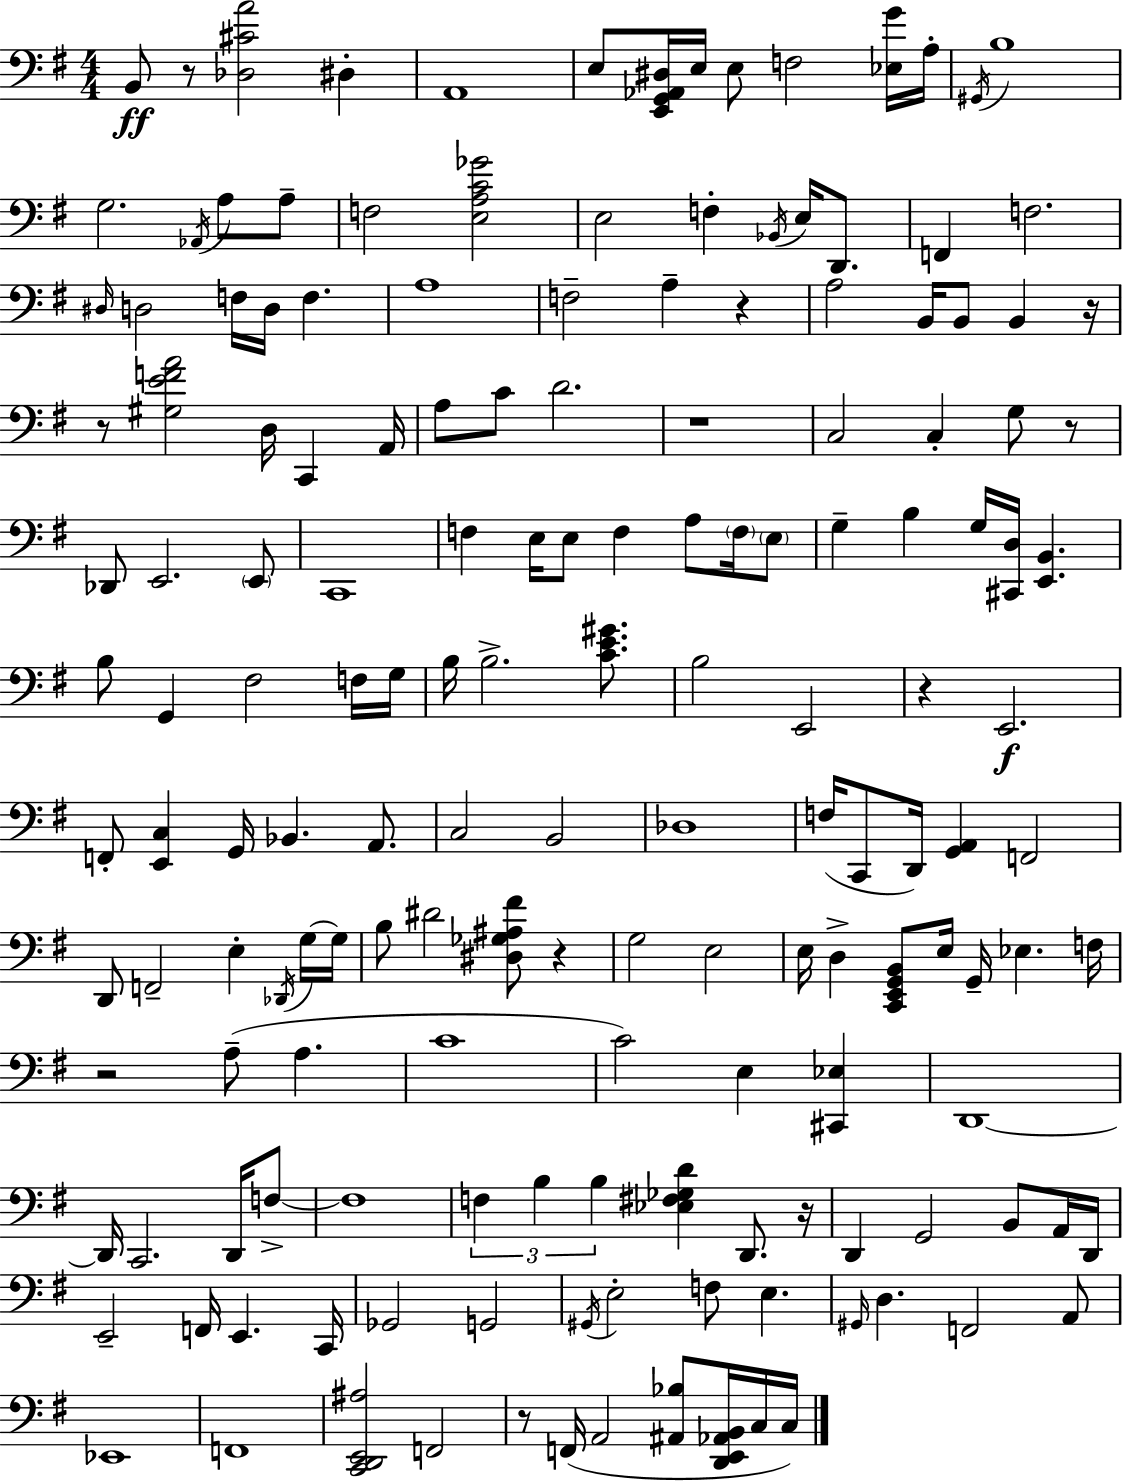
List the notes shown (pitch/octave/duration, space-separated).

B2/e R/e [Db3,C#4,A4]/h D#3/q A2/w E3/e [E2,G2,Ab2,D#3]/s E3/s E3/e F3/h [Eb3,G4]/s A3/s {G#2/s} B3/w G3/h. {Ab2/s} A3/e A3/e F3/h [E3,A3,C4,Gb4]/h E3/h F3/q {Bb2/s} E3/s D2/e. F2/q F3/h. {D#3/s} D3/h F3/s D3/s F3/q. A3/w F3/h A3/q R/q A3/h B2/s B2/e B2/q R/s R/e [G#3,E4,F4,A4]/h D3/s C2/q A2/s A3/e C4/e D4/h. R/w C3/h C3/q G3/e R/e Db2/e E2/h. E2/e C2/w F3/q E3/s E3/e F3/q A3/e F3/s E3/e G3/q B3/q G3/s [C#2,D3]/s [E2,B2]/q. B3/e G2/q F#3/h F3/s G3/s B3/s B3/h. [C4,E4,G#4]/e. B3/h E2/h R/q E2/h. F2/e [E2,C3]/q G2/s Bb2/q. A2/e. C3/h B2/h Db3/w F3/s C2/e D2/s [G2,A2]/q F2/h D2/e F2/h E3/q {Db2/s} G3/s G3/s B3/e D#4/h [D#3,Gb3,A#3,F#4]/e R/q G3/h E3/h E3/s D3/q [C2,E2,G2,B2]/e E3/s G2/s Eb3/q. F3/s R/h A3/e A3/q. C4/w C4/h E3/q [C#2,Eb3]/q D2/w D2/s C2/h. D2/s F3/e F3/w 3(F3/q B3/q B3/q) [Eb3,F#3,Gb3,D4]/q D2/e. R/s D2/q G2/h B2/e A2/s D2/s E2/h F2/s E2/q. C2/s Gb2/h G2/h {G#2/s} E3/h F3/e E3/q. {G#2/s} D3/q. F2/h A2/e Eb2/w F2/w [C2,D2,E2,A#3]/h F2/h R/e F2/s A2/h [A#2,Bb3]/e [D2,E2,Ab2,B2]/s C3/s C3/s